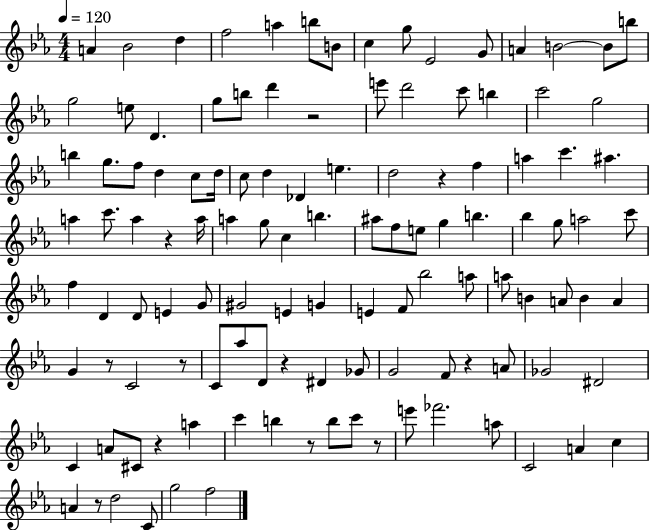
{
  \clef treble
  \numericTimeSignature
  \time 4/4
  \key ees \major
  \tempo 4 = 120
  a'4 bes'2 d''4 | f''2 a''4 b''8 b'8 | c''4 g''8 ees'2 g'8 | a'4 b'2~ b'8 b''8 | \break g''2 e''8 d'4. | g''8 b''8 d'''4 r2 | e'''8 d'''2 c'''8 b''4 | c'''2 g''2 | \break b''4 g''8. f''8 d''4 c''8 d''16 | c''8 d''4 des'4 e''4. | d''2 r4 f''4 | a''4 c'''4. ais''4. | \break a''4 c'''8. a''4 r4 a''16 | a''4 g''8 c''4 b''4. | ais''8 f''8 e''8 g''4 b''4. | bes''4 g''8 a''2 c'''8 | \break f''4 d'4 d'8 e'4 g'8 | gis'2 e'4 g'4 | e'4 f'8 bes''2 a''8 | a''8 b'4 a'8 b'4 a'4 | \break g'4 r8 c'2 r8 | c'8 aes''8 d'8 r4 dis'4 ges'8 | g'2 f'8 r4 a'8 | ges'2 dis'2 | \break c'4 a'8 cis'8 r4 a''4 | c'''4 b''4 r8 b''8 c'''8 r8 | e'''8 fes'''2. a''8 | c'2 a'4 c''4 | \break a'4 r8 d''2 c'8 | g''2 f''2 | \bar "|."
}